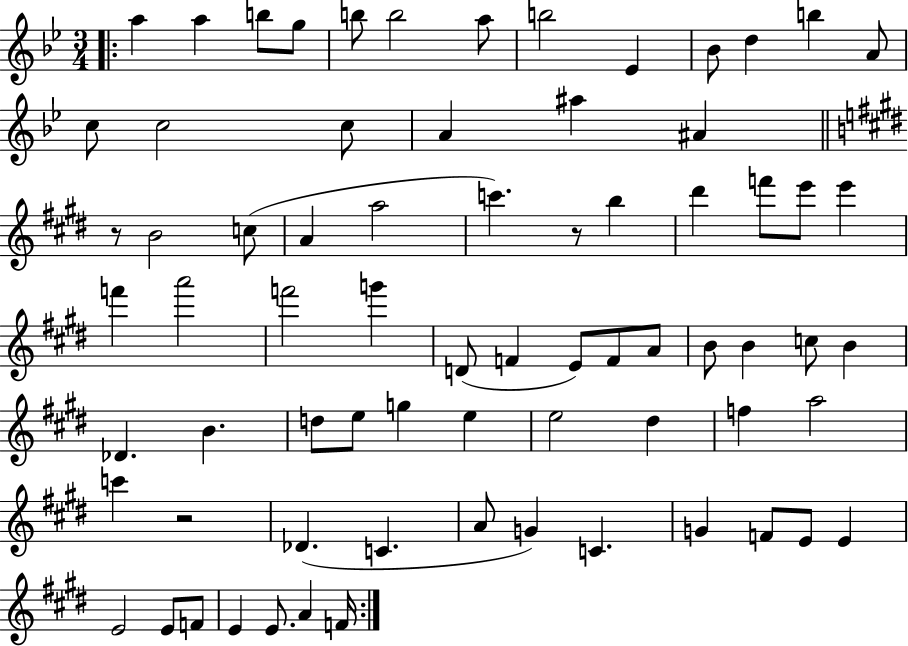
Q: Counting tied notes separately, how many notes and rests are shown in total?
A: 72